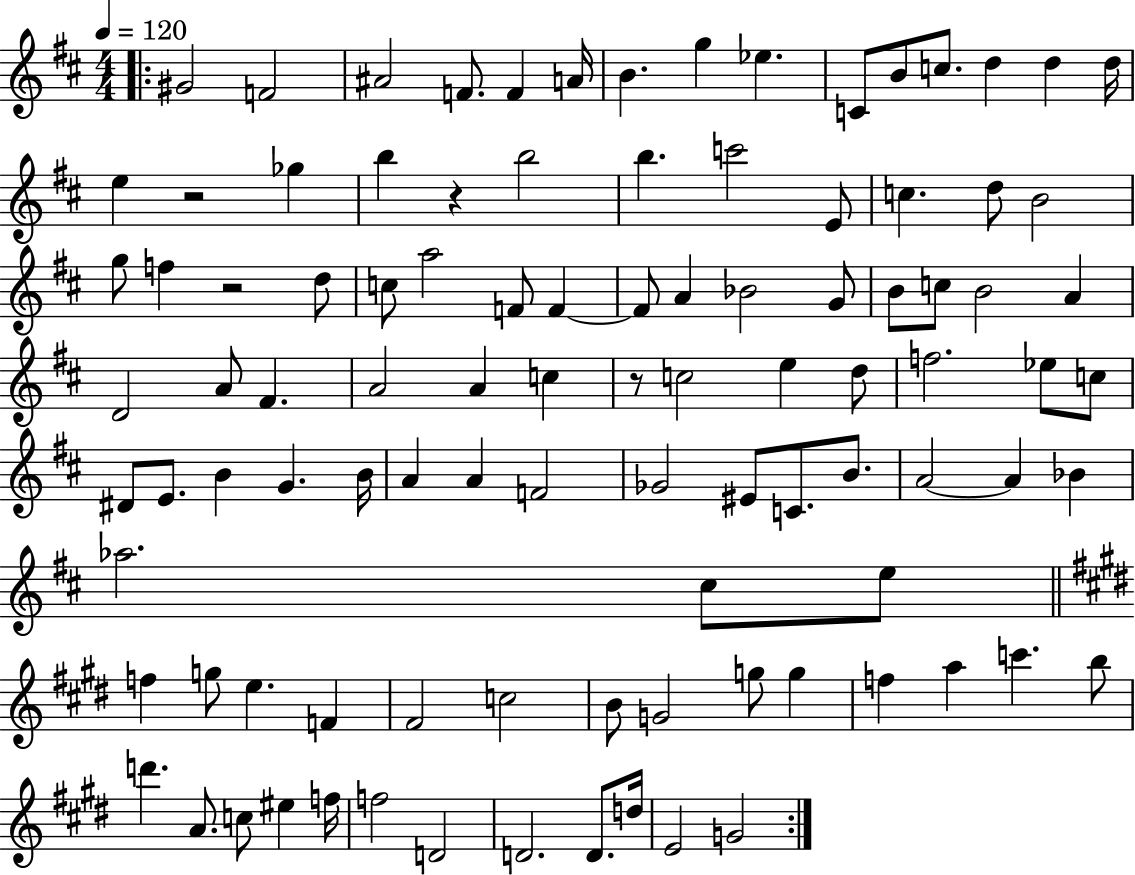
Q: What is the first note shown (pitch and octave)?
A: G#4